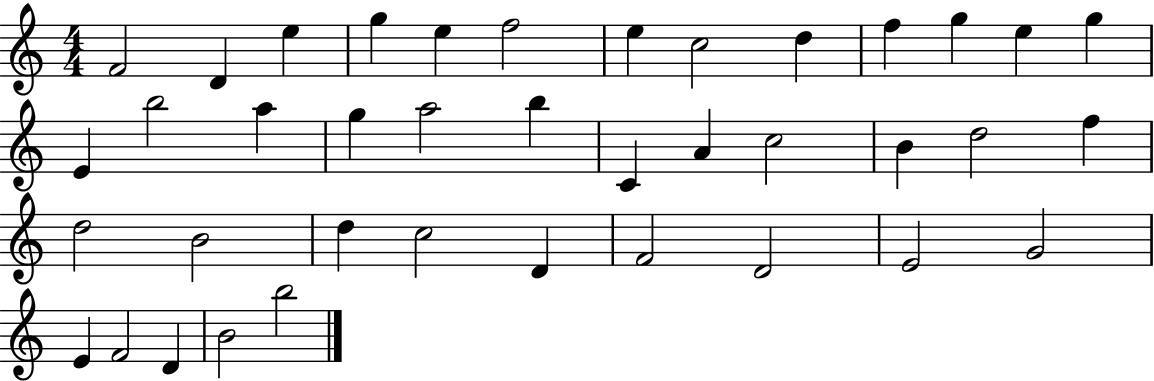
{
  \clef treble
  \numericTimeSignature
  \time 4/4
  \key c \major
  f'2 d'4 e''4 | g''4 e''4 f''2 | e''4 c''2 d''4 | f''4 g''4 e''4 g''4 | \break e'4 b''2 a''4 | g''4 a''2 b''4 | c'4 a'4 c''2 | b'4 d''2 f''4 | \break d''2 b'2 | d''4 c''2 d'4 | f'2 d'2 | e'2 g'2 | \break e'4 f'2 d'4 | b'2 b''2 | \bar "|."
}